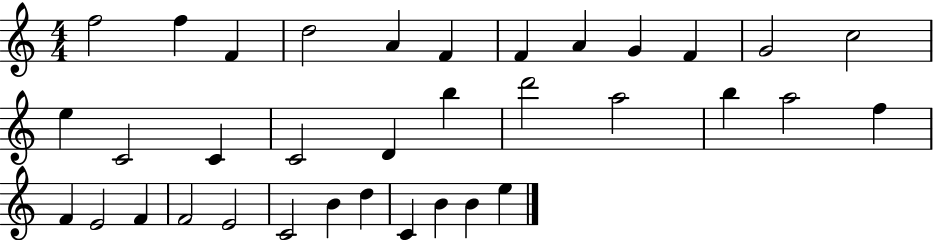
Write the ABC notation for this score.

X:1
T:
M:4/4
L:1/8
K:C
f4 f2 F2 | d4 A2 F2 | F2 A2 G2 F2 | G4 c4 |
e2 C4 C2 | C4 D2 b2 | d'4 a4 | b2 a4 f2 |
F2 E4 F2 | F4 E4 | C4 B2 d2 | C2 B2 B2 e2 |]